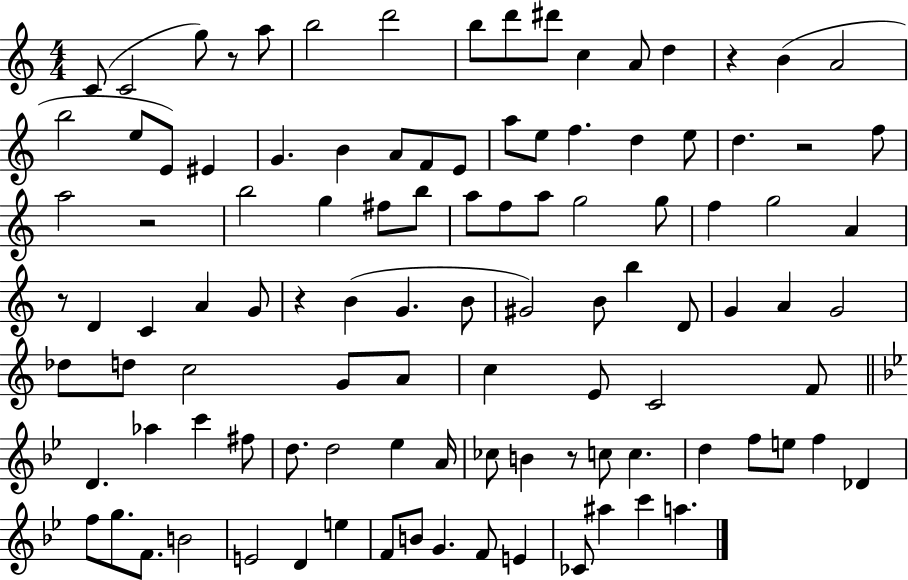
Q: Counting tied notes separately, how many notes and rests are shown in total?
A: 106